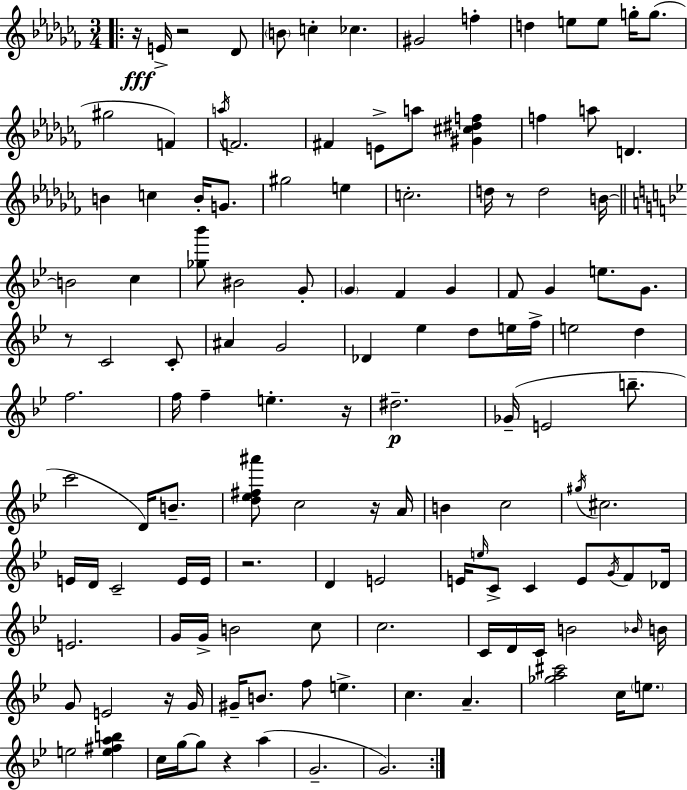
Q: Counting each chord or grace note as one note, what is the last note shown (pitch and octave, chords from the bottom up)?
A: G4